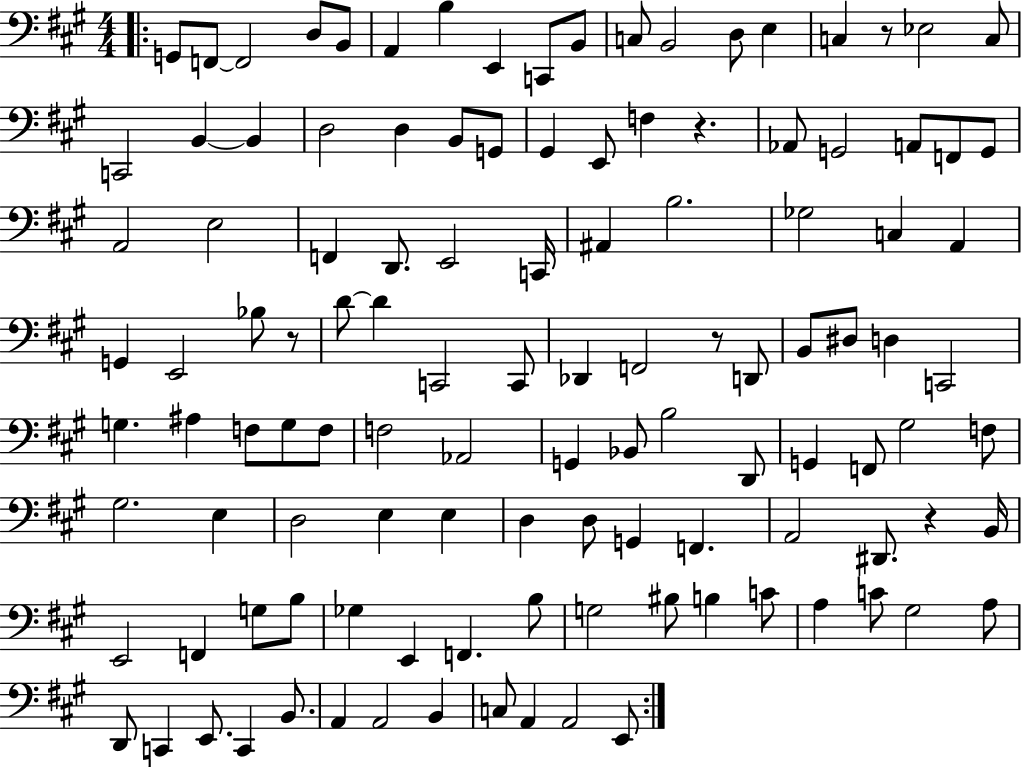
G2/e F2/e F2/h D3/e B2/e A2/q B3/q E2/q C2/e B2/e C3/e B2/h D3/e E3/q C3/q R/e Eb3/h C3/e C2/h B2/q B2/q D3/h D3/q B2/e G2/e G#2/q E2/e F3/q R/q. Ab2/e G2/h A2/e F2/e G2/e A2/h E3/h F2/q D2/e. E2/h C2/s A#2/q B3/h. Gb3/h C3/q A2/q G2/q E2/h Bb3/e R/e D4/e D4/q C2/h C2/e Db2/q F2/h R/e D2/e B2/e D#3/e D3/q C2/h G3/q. A#3/q F3/e G3/e F3/e F3/h Ab2/h G2/q Bb2/e B3/h D2/e G2/q F2/e G#3/h F3/e G#3/h. E3/q D3/h E3/q E3/q D3/q D3/e G2/q F2/q. A2/h D#2/e. R/q B2/s E2/h F2/q G3/e B3/e Gb3/q E2/q F2/q. B3/e G3/h B#3/e B3/q C4/e A3/q C4/e G#3/h A3/e D2/e C2/q E2/e. C2/q B2/e. A2/q A2/h B2/q C3/e A2/q A2/h E2/e